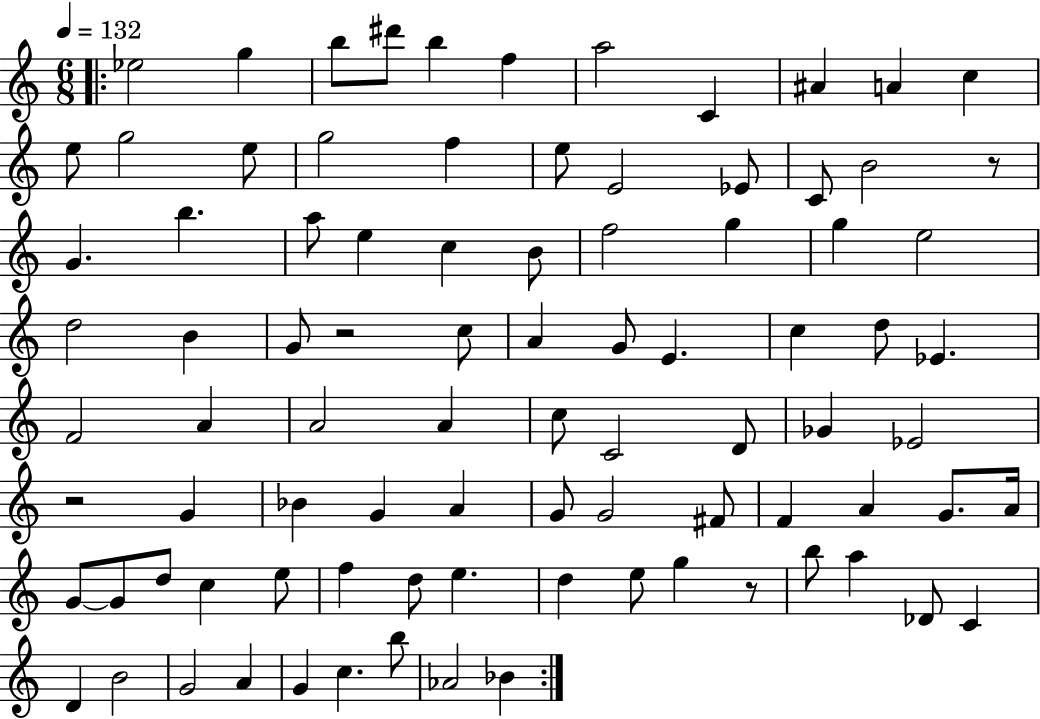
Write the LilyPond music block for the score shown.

{
  \clef treble
  \numericTimeSignature
  \time 6/8
  \key c \major
  \tempo 4 = 132
  \repeat volta 2 { \bar ".|:" ees''2 g''4 | b''8 dis'''8 b''4 f''4 | a''2 c'4 | ais'4 a'4 c''4 | \break e''8 g''2 e''8 | g''2 f''4 | e''8 e'2 ees'8 | c'8 b'2 r8 | \break g'4. b''4. | a''8 e''4 c''4 b'8 | f''2 g''4 | g''4 e''2 | \break d''2 b'4 | g'8 r2 c''8 | a'4 g'8 e'4. | c''4 d''8 ees'4. | \break f'2 a'4 | a'2 a'4 | c''8 c'2 d'8 | ges'4 ees'2 | \break r2 g'4 | bes'4 g'4 a'4 | g'8 g'2 fis'8 | f'4 a'4 g'8. a'16 | \break g'8~ g'8 d''8 c''4 e''8 | f''4 d''8 e''4. | d''4 e''8 g''4 r8 | b''8 a''4 des'8 c'4 | \break d'4 b'2 | g'2 a'4 | g'4 c''4. b''8 | aes'2 bes'4 | \break }
}